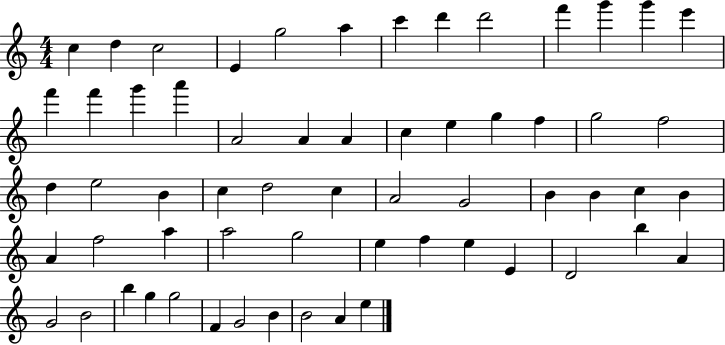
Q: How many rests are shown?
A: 0